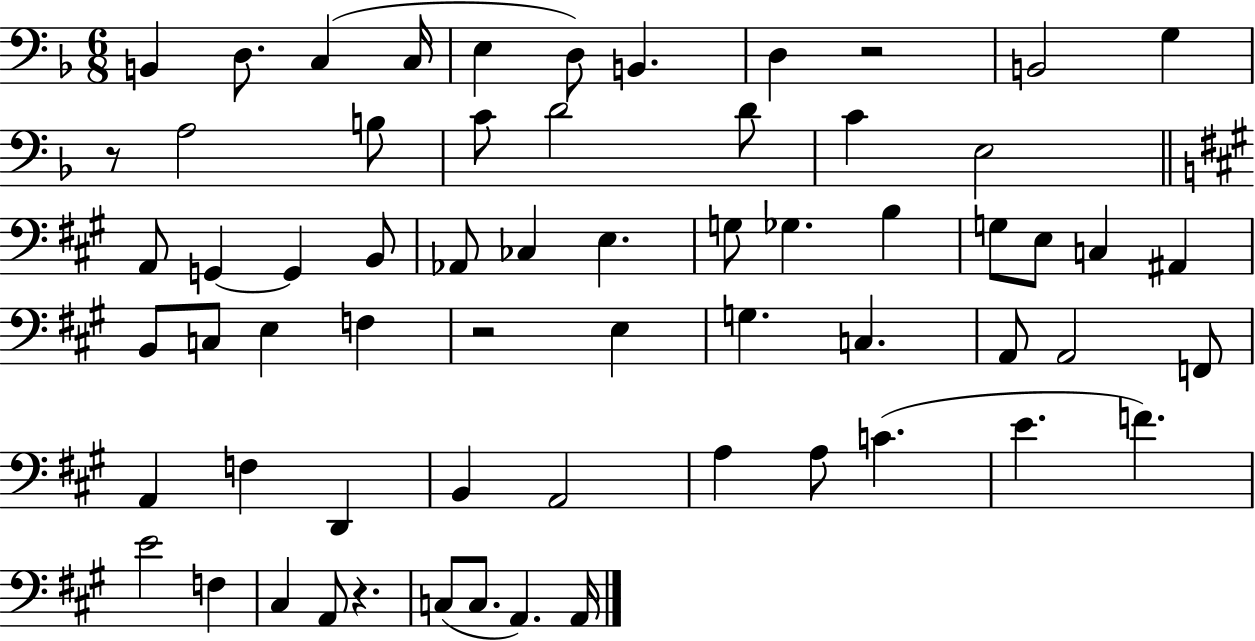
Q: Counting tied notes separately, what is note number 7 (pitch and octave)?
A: B2